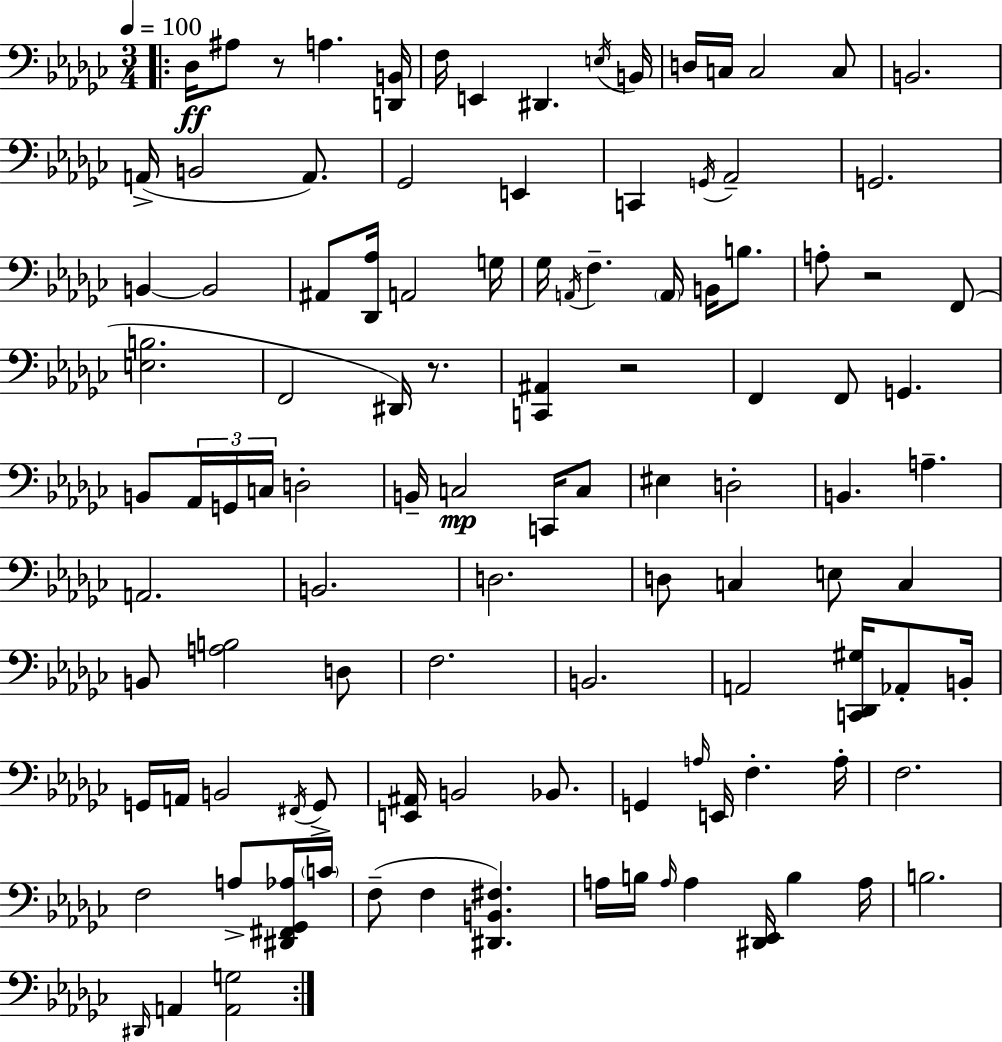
X:1
T:
M:3/4
L:1/8
Q:1/4=100
K:Ebm clef=bass
|: !ff!D,/2 ^A, z =A,3 [=D,,=B,,]/2 | F,/2 =E,,2 ^D,,3 {/=E,/2} =B,,/2 | =D,/2 =C,/2 =C,4 =C, | =B,,6 |
(!accent!=A,,/2 =B,,4 =A,,3/2) | G,,4 =E,,2 | =C,,2 {/=G,,/2} !tenuto!A,,4 | =G,,6 |
=B,,2- =B,,4 | ^A,, [D,,_A,]/2 =A,,4 =G,/2 | G,/2 {/=A,,/2} !tenuto!F,3 =A,,/2 =B,,/2 =B,3/2 | .=A, z4 (F,, |
[=E,=B,]6 | F,,4 ^D,,/2) z3/2 | [=C,,^A,,]2 z4 | F,,2 F,, =G,,3 |
=B,, (3A,,/2 =G,,/2 =C,/2 .=D,4 | !tenuto!=B,,/2 !mp!=C,4 =C,,/2 =C, | ^E,2 .=D,4 | =B,,3 !tenuto!=A,3 |
=A,,6 | =B,,6 | =D,6 | =D, =C,2 =E, =C,2 |
=B,, [=A,=B,]4 =D, | F,6 | =B,,6 | =A,,4 [=C,,D,,^G,]/2 ._A,, .=B,,/2 |
=G,,/2 =A,,/2 =B,,4 {/^F,,/2} !accent!=G,, | [=E,,^A,,]/2 =B,,4 _B,,3/2 | =G,,2 {=A,/2} =E,,/2 .F,3 .=A,/2 | F,6 |
F,4 !accent!=A, [^D,,^F,,G,,_A,]/2 =C/2 | (!tenuto!F, F,2 [^D,,=B,,^F,]3) | =A,/2 =B,/2 {=A,/2} =A,2 [^D,,E,,]/2 =B,2 =A,/2 | =B,6 |
{^D,,/2} =A,,2 [=A,,=G,]4 :|